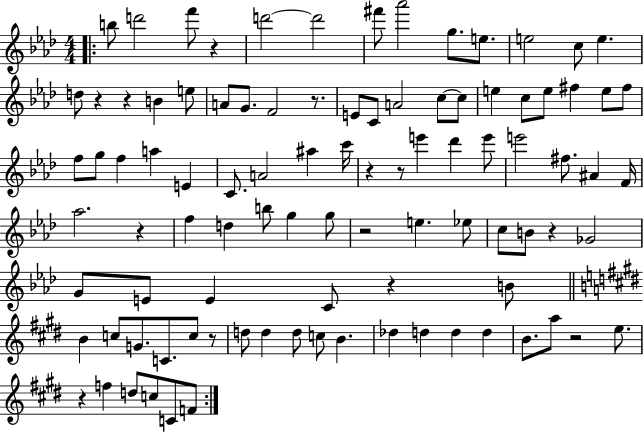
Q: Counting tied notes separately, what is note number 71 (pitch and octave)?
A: B4